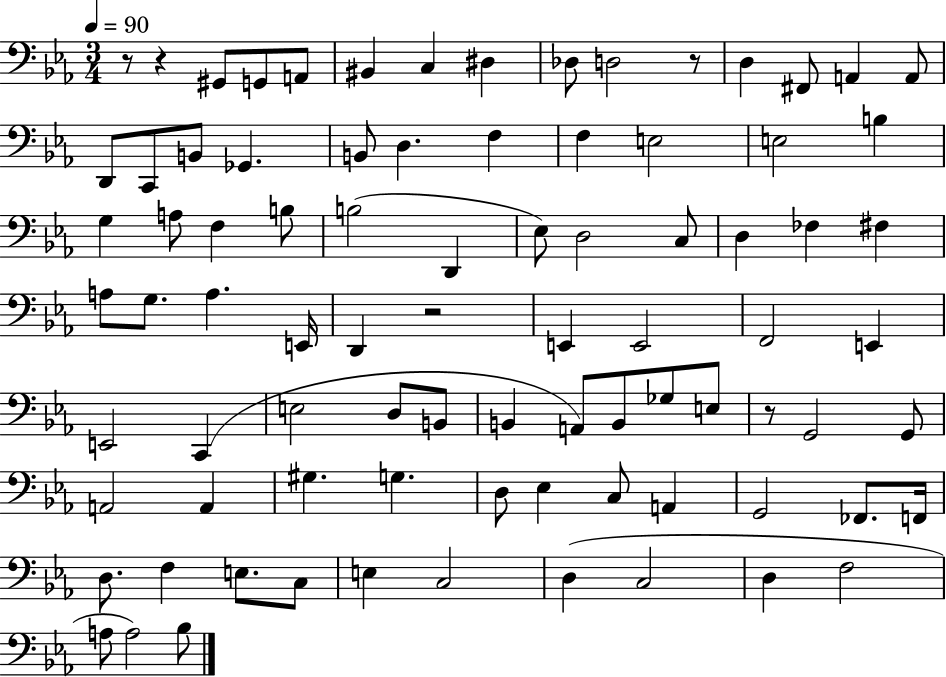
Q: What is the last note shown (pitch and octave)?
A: Bb3